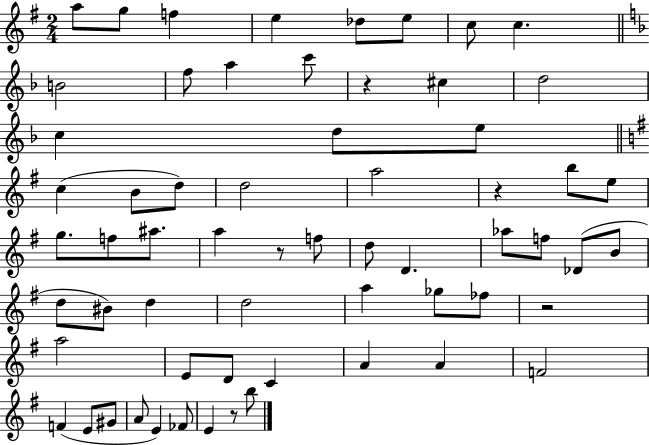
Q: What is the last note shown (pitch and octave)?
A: B5